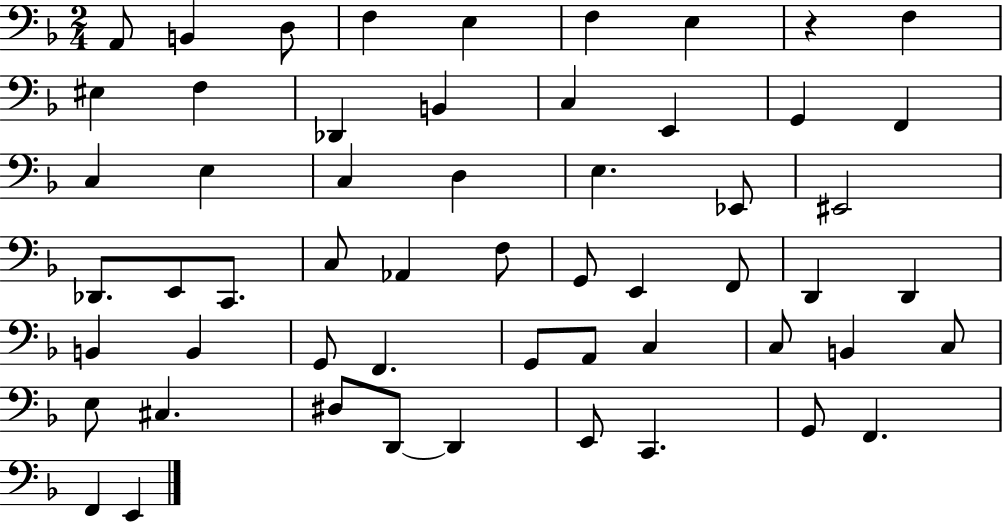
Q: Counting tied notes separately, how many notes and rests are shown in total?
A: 56